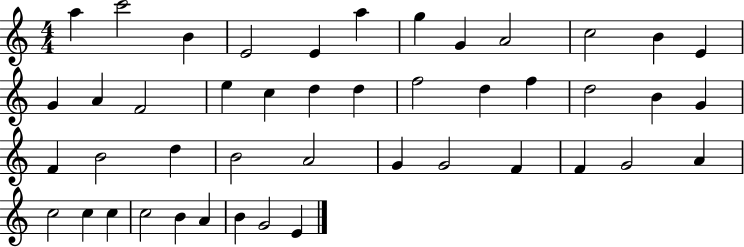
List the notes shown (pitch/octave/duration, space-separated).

A5/q C6/h B4/q E4/h E4/q A5/q G5/q G4/q A4/h C5/h B4/q E4/q G4/q A4/q F4/h E5/q C5/q D5/q D5/q F5/h D5/q F5/q D5/h B4/q G4/q F4/q B4/h D5/q B4/h A4/h G4/q G4/h F4/q F4/q G4/h A4/q C5/h C5/q C5/q C5/h B4/q A4/q B4/q G4/h E4/q